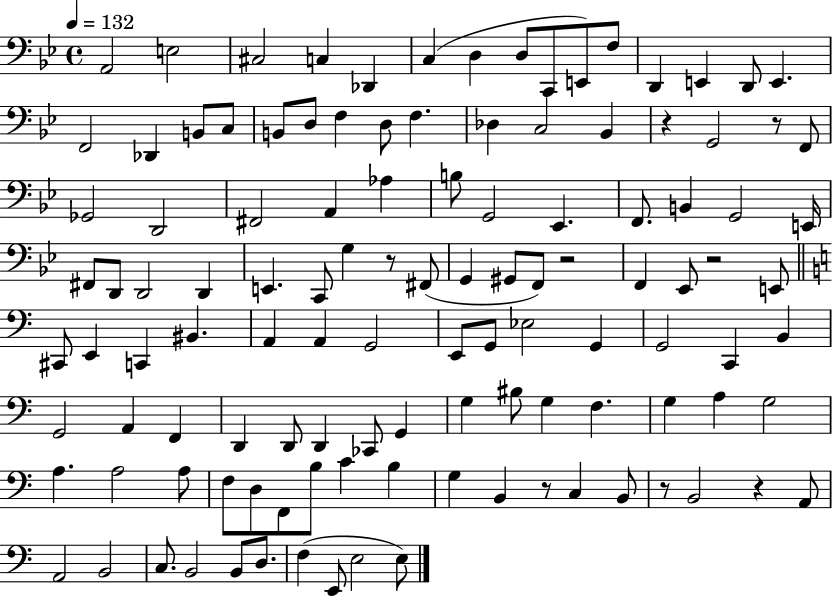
A2/h E3/h C#3/h C3/q Db2/q C3/q D3/q D3/e C2/e E2/e F3/e D2/q E2/q D2/e E2/q. F2/h Db2/q B2/e C3/e B2/e D3/e F3/q D3/e F3/q. Db3/q C3/h Bb2/q R/q G2/h R/e F2/e Gb2/h D2/h F#2/h A2/q Ab3/q B3/e G2/h Eb2/q. F2/e. B2/q G2/h E2/s F#2/e D2/e D2/h D2/q E2/q. C2/e G3/q R/e F#2/e G2/q G#2/e F2/e R/h F2/q Eb2/e R/h E2/e C#2/e E2/q C2/q B#2/q. A2/q A2/q G2/h E2/e G2/e Eb3/h G2/q G2/h C2/q B2/q G2/h A2/q F2/q D2/q D2/e D2/q Cb2/e G2/q G3/q B#3/e G3/q F3/q. G3/q A3/q G3/h A3/q. A3/h A3/e F3/e D3/e F2/e B3/e C4/q B3/q G3/q B2/q R/e C3/q B2/e R/e B2/h R/q A2/e A2/h B2/h C3/e. B2/h B2/e D3/e. F3/q E2/e E3/h E3/e